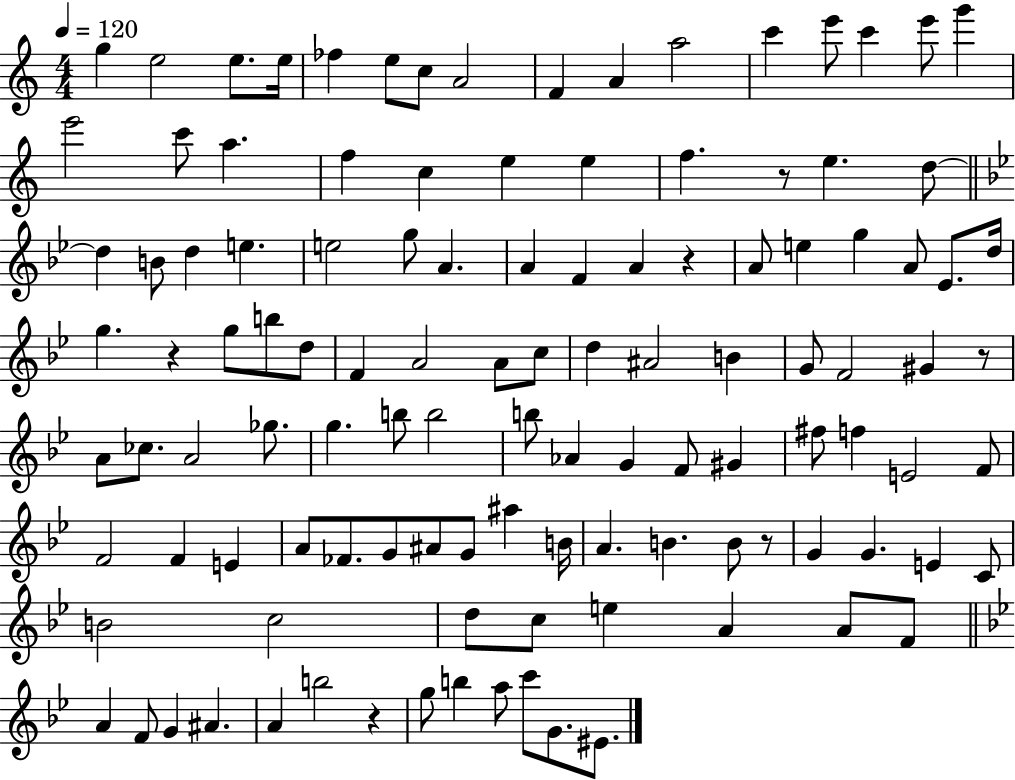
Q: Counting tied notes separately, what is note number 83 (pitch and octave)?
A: A4